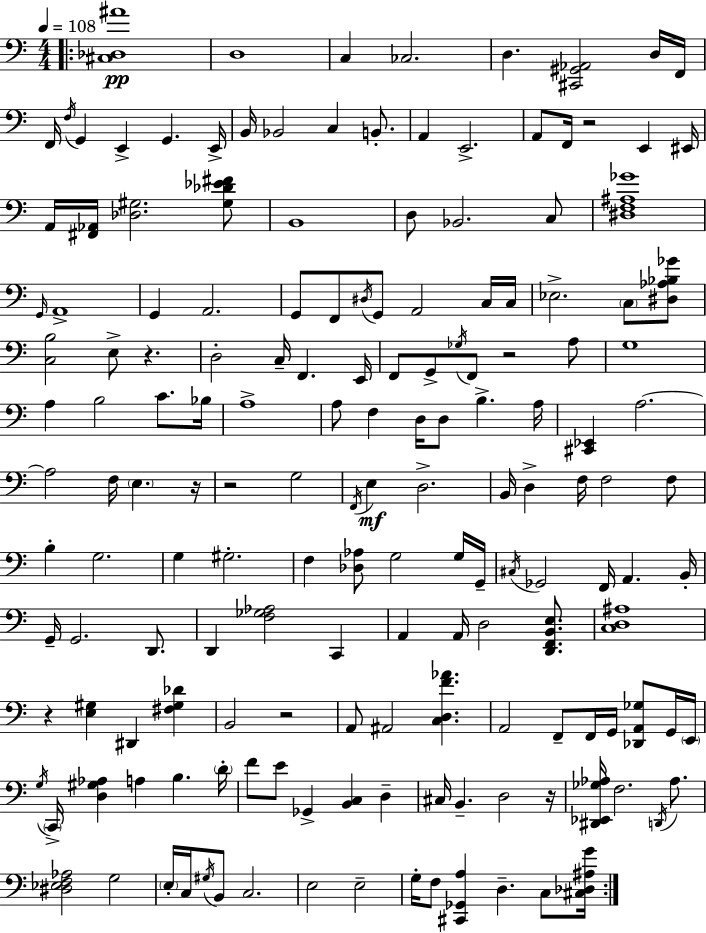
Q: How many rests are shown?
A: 8